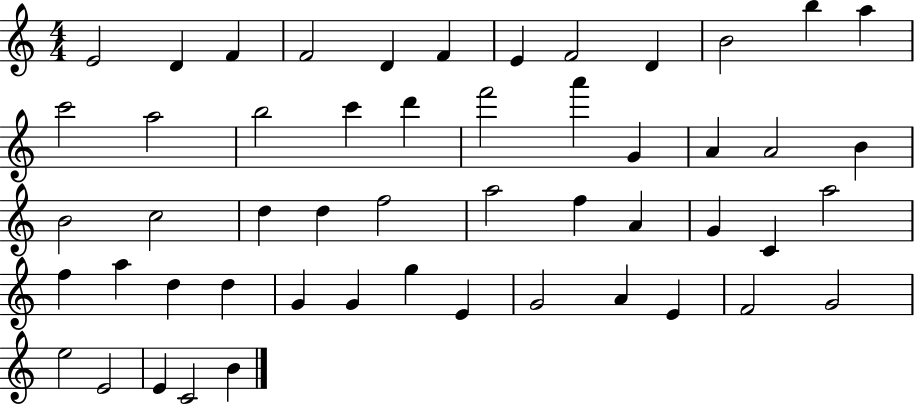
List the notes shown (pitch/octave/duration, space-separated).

E4/h D4/q F4/q F4/h D4/q F4/q E4/q F4/h D4/q B4/h B5/q A5/q C6/h A5/h B5/h C6/q D6/q F6/h A6/q G4/q A4/q A4/h B4/q B4/h C5/h D5/q D5/q F5/h A5/h F5/q A4/q G4/q C4/q A5/h F5/q A5/q D5/q D5/q G4/q G4/q G5/q E4/q G4/h A4/q E4/q F4/h G4/h E5/h E4/h E4/q C4/h B4/q